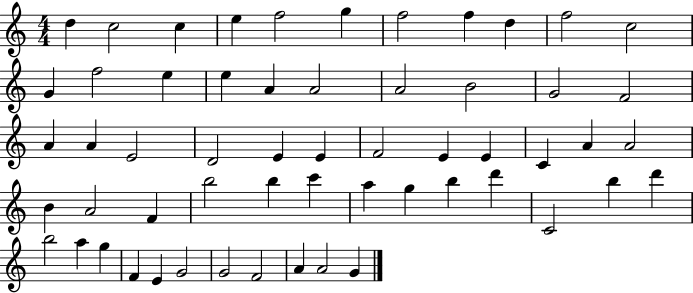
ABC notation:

X:1
T:
M:4/4
L:1/8
K:C
d2 c4 c2 | e2 f4 g2 | f4 f2 d2 | f4 c4 |
G2 f4 e2 | e2 A2 A4 | A4 B4 | G4 F4 |
A2 A2 E4 | D4 E2 E2 | F4 E2 E2 | C2 A2 A4 |
B2 A4 F2 | b4 b2 c'2 | a2 g2 b2 d'2 | C4 b2 d'2 |
b4 a2 g2 | F2 E2 G4 | G4 F4 | A2 A4 G2 |]